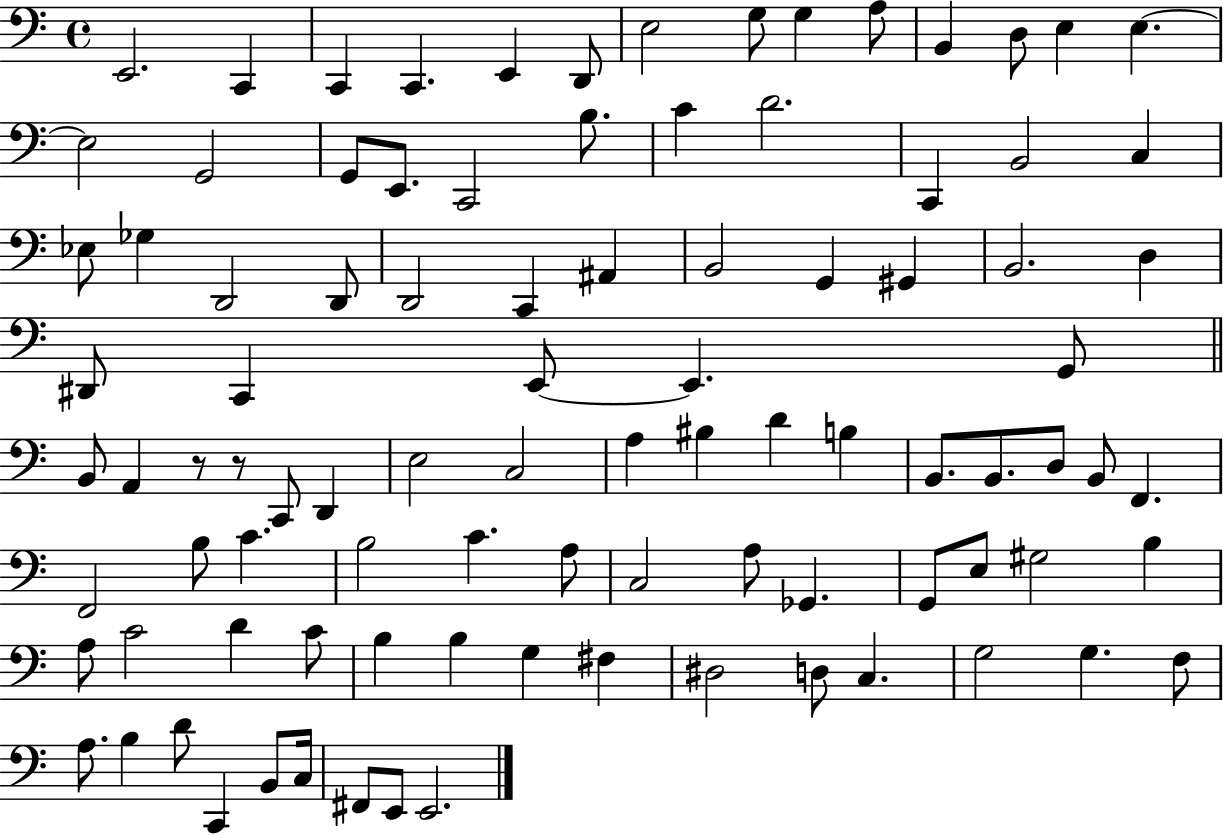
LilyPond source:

{
  \clef bass
  \time 4/4
  \defaultTimeSignature
  \key c \major
  e,2. c,4 | c,4 c,4. e,4 d,8 | e2 g8 g4 a8 | b,4 d8 e4 e4.~ | \break e2 g,2 | g,8 e,8. c,2 b8. | c'4 d'2. | c,4 b,2 c4 | \break ees8 ges4 d,2 d,8 | d,2 c,4 ais,4 | b,2 g,4 gis,4 | b,2. d4 | \break dis,8 c,4 e,8~ e,4. g,8 | \bar "||" \break \key c \major b,8 a,4 r8 r8 c,8 d,4 | e2 c2 | a4 bis4 d'4 b4 | b,8. b,8. d8 b,8 f,4. | \break f,2 b8 c'4. | b2 c'4. a8 | c2 a8 ges,4. | g,8 e8 gis2 b4 | \break a8 c'2 d'4 c'8 | b4 b4 g4 fis4 | dis2 d8 c4. | g2 g4. f8 | \break a8. b4 d'8 c,4 b,8 c16 | fis,8 e,8 e,2. | \bar "|."
}